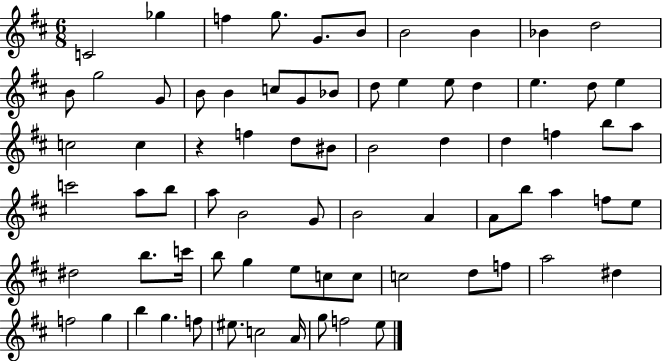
C4/h Gb5/q F5/q G5/e. G4/e. B4/e B4/h B4/q Bb4/q D5/h B4/e G5/h G4/e B4/e B4/q C5/e G4/e Bb4/e D5/e E5/q E5/e D5/q E5/q. D5/e E5/q C5/h C5/q R/q F5/q D5/e B#4/e B4/h D5/q D5/q F5/q B5/e A5/e C6/h A5/e B5/e A5/e B4/h G4/e B4/h A4/q A4/e B5/e A5/q F5/e E5/e D#5/h B5/e. C6/s B5/e G5/q E5/e C5/e C5/e C5/h D5/e F5/e A5/h D#5/q F5/h G5/q B5/q G5/q. F5/e E#5/e. C5/h A4/s G5/e F5/h E5/e